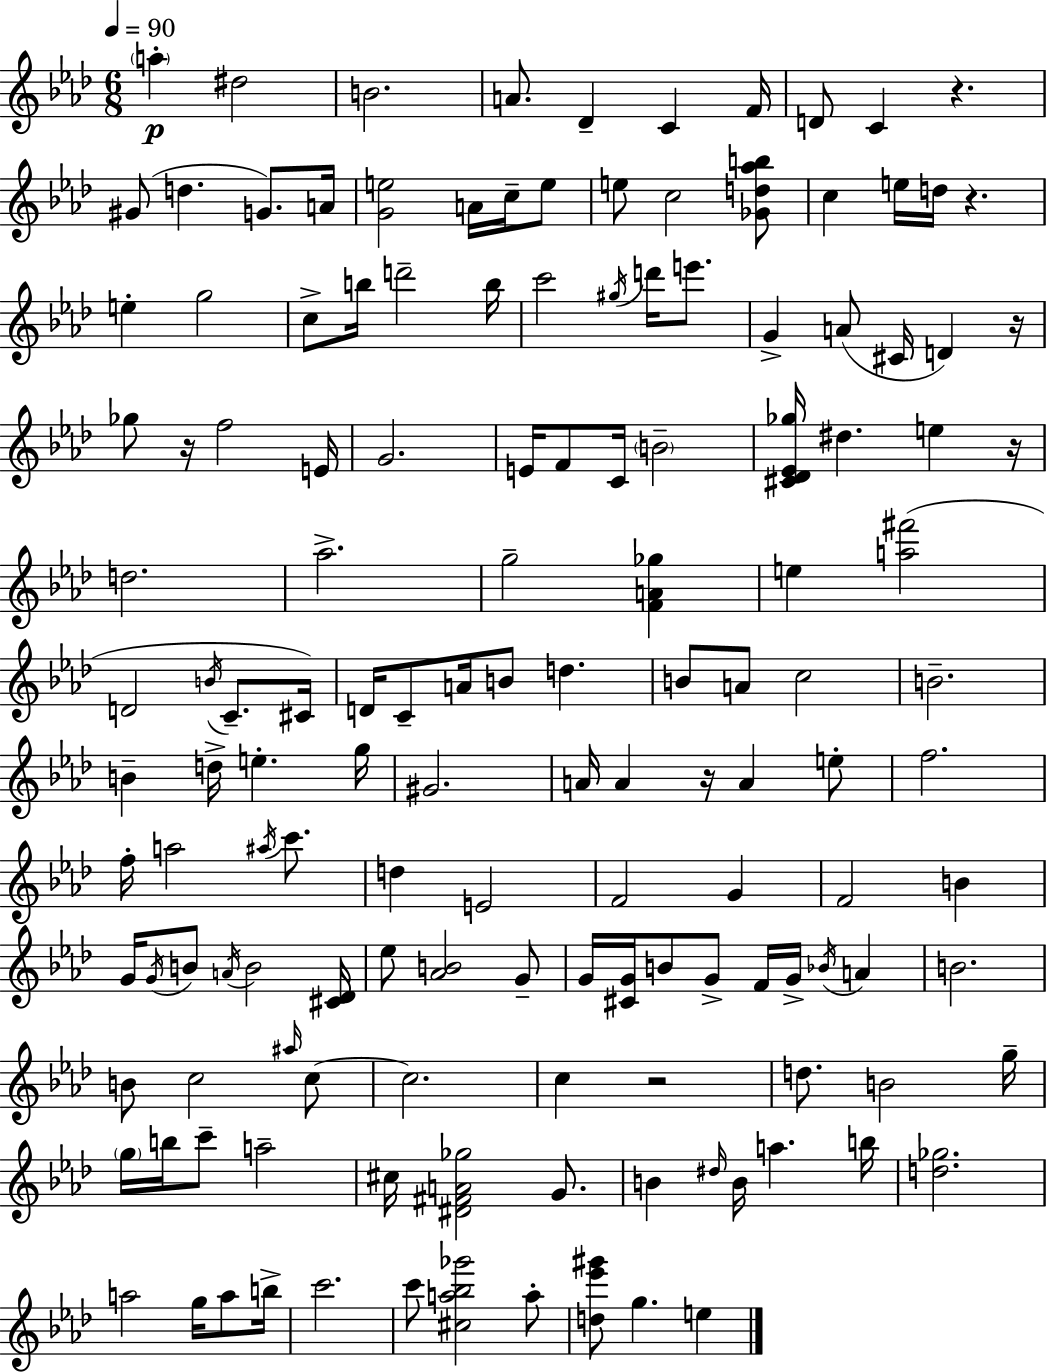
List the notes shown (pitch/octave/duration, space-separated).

A5/q D#5/h B4/h. A4/e. Db4/q C4/q F4/s D4/e C4/q R/q. G#4/e D5/q. G4/e. A4/s [G4,E5]/h A4/s C5/s E5/e E5/e C5/h [Gb4,D5,Ab5,B5]/e C5/q E5/s D5/s R/q. E5/q G5/h C5/e B5/s D6/h B5/s C6/h {G#5/s} D6/s E6/e. G4/q A4/e C#4/s D4/q R/s Gb5/e R/s F5/h E4/s G4/h. E4/s F4/e C4/s B4/h [C#4,Db4,Eb4,Gb5]/s D#5/q. E5/q R/s D5/h. Ab5/h. G5/h [F4,A4,Gb5]/q E5/q [A5,F#6]/h D4/h {B4/s} C4/e. C#4/s D4/s C4/e A4/s B4/e D5/q. B4/e A4/e C5/h B4/h. B4/q D5/s E5/q. G5/s G#4/h. A4/s A4/q R/s A4/q E5/e F5/h. F5/s A5/h {A#5/s} C6/e. D5/q E4/h F4/h G4/q F4/h B4/q G4/s {G4/s} B4/e {A4/s} B4/h [C#4,Db4]/s Eb5/e [Ab4,B4]/h G4/e G4/s [C#4,G4]/s B4/e G4/e F4/s G4/s {Bb4/s} A4/q B4/h. B4/e C5/h {A#5/s} C5/e C5/h. C5/q R/h D5/e. B4/h G5/s G5/s B5/s C6/e A5/h C#5/s [D#4,F#4,A4,Gb5]/h G4/e. B4/q {D#5/s} B4/s A5/q. B5/s [D5,Gb5]/h. A5/h G5/s A5/e B5/s C6/h. C6/e [C#5,A5,Bb5,Gb6]/h A5/e [D5,Eb6,G#6]/e G5/q. E5/q